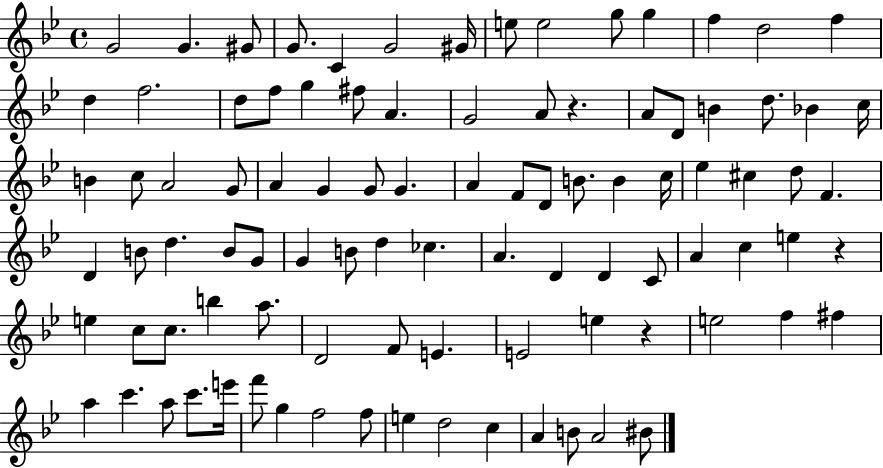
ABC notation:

X:1
T:
M:C
L:1/8
K:Bb
G4 G3 ^G | G3/2 C2 G4 ^G/2 | =e =e4 g g2 | f2 d4 f2 |
d2 f6 | d f g2 ^f A3 | G4 A z3 | A D =B2 d3/2 _B2 c/2 |
=B2 c A4 G | A2 G2 G G3 | A2 F D =B3/2 =B2 c/2 | e2 ^c2 d F3 |
D2 =B d3 =B G | G2 =B d2 _c3 | A3 D2 D2 C | A2 c2 =e2 z2 |
=e2 c c3/2 =b2 a3/2 | D4 F =E3 | =E4 =e2 z2 | =e4 f2 ^f2 |
a2 c'3 a c'3/2 =e'/2 | f' g2 f4 f | =e2 d4 c2 | A2 =B A4 ^B |]